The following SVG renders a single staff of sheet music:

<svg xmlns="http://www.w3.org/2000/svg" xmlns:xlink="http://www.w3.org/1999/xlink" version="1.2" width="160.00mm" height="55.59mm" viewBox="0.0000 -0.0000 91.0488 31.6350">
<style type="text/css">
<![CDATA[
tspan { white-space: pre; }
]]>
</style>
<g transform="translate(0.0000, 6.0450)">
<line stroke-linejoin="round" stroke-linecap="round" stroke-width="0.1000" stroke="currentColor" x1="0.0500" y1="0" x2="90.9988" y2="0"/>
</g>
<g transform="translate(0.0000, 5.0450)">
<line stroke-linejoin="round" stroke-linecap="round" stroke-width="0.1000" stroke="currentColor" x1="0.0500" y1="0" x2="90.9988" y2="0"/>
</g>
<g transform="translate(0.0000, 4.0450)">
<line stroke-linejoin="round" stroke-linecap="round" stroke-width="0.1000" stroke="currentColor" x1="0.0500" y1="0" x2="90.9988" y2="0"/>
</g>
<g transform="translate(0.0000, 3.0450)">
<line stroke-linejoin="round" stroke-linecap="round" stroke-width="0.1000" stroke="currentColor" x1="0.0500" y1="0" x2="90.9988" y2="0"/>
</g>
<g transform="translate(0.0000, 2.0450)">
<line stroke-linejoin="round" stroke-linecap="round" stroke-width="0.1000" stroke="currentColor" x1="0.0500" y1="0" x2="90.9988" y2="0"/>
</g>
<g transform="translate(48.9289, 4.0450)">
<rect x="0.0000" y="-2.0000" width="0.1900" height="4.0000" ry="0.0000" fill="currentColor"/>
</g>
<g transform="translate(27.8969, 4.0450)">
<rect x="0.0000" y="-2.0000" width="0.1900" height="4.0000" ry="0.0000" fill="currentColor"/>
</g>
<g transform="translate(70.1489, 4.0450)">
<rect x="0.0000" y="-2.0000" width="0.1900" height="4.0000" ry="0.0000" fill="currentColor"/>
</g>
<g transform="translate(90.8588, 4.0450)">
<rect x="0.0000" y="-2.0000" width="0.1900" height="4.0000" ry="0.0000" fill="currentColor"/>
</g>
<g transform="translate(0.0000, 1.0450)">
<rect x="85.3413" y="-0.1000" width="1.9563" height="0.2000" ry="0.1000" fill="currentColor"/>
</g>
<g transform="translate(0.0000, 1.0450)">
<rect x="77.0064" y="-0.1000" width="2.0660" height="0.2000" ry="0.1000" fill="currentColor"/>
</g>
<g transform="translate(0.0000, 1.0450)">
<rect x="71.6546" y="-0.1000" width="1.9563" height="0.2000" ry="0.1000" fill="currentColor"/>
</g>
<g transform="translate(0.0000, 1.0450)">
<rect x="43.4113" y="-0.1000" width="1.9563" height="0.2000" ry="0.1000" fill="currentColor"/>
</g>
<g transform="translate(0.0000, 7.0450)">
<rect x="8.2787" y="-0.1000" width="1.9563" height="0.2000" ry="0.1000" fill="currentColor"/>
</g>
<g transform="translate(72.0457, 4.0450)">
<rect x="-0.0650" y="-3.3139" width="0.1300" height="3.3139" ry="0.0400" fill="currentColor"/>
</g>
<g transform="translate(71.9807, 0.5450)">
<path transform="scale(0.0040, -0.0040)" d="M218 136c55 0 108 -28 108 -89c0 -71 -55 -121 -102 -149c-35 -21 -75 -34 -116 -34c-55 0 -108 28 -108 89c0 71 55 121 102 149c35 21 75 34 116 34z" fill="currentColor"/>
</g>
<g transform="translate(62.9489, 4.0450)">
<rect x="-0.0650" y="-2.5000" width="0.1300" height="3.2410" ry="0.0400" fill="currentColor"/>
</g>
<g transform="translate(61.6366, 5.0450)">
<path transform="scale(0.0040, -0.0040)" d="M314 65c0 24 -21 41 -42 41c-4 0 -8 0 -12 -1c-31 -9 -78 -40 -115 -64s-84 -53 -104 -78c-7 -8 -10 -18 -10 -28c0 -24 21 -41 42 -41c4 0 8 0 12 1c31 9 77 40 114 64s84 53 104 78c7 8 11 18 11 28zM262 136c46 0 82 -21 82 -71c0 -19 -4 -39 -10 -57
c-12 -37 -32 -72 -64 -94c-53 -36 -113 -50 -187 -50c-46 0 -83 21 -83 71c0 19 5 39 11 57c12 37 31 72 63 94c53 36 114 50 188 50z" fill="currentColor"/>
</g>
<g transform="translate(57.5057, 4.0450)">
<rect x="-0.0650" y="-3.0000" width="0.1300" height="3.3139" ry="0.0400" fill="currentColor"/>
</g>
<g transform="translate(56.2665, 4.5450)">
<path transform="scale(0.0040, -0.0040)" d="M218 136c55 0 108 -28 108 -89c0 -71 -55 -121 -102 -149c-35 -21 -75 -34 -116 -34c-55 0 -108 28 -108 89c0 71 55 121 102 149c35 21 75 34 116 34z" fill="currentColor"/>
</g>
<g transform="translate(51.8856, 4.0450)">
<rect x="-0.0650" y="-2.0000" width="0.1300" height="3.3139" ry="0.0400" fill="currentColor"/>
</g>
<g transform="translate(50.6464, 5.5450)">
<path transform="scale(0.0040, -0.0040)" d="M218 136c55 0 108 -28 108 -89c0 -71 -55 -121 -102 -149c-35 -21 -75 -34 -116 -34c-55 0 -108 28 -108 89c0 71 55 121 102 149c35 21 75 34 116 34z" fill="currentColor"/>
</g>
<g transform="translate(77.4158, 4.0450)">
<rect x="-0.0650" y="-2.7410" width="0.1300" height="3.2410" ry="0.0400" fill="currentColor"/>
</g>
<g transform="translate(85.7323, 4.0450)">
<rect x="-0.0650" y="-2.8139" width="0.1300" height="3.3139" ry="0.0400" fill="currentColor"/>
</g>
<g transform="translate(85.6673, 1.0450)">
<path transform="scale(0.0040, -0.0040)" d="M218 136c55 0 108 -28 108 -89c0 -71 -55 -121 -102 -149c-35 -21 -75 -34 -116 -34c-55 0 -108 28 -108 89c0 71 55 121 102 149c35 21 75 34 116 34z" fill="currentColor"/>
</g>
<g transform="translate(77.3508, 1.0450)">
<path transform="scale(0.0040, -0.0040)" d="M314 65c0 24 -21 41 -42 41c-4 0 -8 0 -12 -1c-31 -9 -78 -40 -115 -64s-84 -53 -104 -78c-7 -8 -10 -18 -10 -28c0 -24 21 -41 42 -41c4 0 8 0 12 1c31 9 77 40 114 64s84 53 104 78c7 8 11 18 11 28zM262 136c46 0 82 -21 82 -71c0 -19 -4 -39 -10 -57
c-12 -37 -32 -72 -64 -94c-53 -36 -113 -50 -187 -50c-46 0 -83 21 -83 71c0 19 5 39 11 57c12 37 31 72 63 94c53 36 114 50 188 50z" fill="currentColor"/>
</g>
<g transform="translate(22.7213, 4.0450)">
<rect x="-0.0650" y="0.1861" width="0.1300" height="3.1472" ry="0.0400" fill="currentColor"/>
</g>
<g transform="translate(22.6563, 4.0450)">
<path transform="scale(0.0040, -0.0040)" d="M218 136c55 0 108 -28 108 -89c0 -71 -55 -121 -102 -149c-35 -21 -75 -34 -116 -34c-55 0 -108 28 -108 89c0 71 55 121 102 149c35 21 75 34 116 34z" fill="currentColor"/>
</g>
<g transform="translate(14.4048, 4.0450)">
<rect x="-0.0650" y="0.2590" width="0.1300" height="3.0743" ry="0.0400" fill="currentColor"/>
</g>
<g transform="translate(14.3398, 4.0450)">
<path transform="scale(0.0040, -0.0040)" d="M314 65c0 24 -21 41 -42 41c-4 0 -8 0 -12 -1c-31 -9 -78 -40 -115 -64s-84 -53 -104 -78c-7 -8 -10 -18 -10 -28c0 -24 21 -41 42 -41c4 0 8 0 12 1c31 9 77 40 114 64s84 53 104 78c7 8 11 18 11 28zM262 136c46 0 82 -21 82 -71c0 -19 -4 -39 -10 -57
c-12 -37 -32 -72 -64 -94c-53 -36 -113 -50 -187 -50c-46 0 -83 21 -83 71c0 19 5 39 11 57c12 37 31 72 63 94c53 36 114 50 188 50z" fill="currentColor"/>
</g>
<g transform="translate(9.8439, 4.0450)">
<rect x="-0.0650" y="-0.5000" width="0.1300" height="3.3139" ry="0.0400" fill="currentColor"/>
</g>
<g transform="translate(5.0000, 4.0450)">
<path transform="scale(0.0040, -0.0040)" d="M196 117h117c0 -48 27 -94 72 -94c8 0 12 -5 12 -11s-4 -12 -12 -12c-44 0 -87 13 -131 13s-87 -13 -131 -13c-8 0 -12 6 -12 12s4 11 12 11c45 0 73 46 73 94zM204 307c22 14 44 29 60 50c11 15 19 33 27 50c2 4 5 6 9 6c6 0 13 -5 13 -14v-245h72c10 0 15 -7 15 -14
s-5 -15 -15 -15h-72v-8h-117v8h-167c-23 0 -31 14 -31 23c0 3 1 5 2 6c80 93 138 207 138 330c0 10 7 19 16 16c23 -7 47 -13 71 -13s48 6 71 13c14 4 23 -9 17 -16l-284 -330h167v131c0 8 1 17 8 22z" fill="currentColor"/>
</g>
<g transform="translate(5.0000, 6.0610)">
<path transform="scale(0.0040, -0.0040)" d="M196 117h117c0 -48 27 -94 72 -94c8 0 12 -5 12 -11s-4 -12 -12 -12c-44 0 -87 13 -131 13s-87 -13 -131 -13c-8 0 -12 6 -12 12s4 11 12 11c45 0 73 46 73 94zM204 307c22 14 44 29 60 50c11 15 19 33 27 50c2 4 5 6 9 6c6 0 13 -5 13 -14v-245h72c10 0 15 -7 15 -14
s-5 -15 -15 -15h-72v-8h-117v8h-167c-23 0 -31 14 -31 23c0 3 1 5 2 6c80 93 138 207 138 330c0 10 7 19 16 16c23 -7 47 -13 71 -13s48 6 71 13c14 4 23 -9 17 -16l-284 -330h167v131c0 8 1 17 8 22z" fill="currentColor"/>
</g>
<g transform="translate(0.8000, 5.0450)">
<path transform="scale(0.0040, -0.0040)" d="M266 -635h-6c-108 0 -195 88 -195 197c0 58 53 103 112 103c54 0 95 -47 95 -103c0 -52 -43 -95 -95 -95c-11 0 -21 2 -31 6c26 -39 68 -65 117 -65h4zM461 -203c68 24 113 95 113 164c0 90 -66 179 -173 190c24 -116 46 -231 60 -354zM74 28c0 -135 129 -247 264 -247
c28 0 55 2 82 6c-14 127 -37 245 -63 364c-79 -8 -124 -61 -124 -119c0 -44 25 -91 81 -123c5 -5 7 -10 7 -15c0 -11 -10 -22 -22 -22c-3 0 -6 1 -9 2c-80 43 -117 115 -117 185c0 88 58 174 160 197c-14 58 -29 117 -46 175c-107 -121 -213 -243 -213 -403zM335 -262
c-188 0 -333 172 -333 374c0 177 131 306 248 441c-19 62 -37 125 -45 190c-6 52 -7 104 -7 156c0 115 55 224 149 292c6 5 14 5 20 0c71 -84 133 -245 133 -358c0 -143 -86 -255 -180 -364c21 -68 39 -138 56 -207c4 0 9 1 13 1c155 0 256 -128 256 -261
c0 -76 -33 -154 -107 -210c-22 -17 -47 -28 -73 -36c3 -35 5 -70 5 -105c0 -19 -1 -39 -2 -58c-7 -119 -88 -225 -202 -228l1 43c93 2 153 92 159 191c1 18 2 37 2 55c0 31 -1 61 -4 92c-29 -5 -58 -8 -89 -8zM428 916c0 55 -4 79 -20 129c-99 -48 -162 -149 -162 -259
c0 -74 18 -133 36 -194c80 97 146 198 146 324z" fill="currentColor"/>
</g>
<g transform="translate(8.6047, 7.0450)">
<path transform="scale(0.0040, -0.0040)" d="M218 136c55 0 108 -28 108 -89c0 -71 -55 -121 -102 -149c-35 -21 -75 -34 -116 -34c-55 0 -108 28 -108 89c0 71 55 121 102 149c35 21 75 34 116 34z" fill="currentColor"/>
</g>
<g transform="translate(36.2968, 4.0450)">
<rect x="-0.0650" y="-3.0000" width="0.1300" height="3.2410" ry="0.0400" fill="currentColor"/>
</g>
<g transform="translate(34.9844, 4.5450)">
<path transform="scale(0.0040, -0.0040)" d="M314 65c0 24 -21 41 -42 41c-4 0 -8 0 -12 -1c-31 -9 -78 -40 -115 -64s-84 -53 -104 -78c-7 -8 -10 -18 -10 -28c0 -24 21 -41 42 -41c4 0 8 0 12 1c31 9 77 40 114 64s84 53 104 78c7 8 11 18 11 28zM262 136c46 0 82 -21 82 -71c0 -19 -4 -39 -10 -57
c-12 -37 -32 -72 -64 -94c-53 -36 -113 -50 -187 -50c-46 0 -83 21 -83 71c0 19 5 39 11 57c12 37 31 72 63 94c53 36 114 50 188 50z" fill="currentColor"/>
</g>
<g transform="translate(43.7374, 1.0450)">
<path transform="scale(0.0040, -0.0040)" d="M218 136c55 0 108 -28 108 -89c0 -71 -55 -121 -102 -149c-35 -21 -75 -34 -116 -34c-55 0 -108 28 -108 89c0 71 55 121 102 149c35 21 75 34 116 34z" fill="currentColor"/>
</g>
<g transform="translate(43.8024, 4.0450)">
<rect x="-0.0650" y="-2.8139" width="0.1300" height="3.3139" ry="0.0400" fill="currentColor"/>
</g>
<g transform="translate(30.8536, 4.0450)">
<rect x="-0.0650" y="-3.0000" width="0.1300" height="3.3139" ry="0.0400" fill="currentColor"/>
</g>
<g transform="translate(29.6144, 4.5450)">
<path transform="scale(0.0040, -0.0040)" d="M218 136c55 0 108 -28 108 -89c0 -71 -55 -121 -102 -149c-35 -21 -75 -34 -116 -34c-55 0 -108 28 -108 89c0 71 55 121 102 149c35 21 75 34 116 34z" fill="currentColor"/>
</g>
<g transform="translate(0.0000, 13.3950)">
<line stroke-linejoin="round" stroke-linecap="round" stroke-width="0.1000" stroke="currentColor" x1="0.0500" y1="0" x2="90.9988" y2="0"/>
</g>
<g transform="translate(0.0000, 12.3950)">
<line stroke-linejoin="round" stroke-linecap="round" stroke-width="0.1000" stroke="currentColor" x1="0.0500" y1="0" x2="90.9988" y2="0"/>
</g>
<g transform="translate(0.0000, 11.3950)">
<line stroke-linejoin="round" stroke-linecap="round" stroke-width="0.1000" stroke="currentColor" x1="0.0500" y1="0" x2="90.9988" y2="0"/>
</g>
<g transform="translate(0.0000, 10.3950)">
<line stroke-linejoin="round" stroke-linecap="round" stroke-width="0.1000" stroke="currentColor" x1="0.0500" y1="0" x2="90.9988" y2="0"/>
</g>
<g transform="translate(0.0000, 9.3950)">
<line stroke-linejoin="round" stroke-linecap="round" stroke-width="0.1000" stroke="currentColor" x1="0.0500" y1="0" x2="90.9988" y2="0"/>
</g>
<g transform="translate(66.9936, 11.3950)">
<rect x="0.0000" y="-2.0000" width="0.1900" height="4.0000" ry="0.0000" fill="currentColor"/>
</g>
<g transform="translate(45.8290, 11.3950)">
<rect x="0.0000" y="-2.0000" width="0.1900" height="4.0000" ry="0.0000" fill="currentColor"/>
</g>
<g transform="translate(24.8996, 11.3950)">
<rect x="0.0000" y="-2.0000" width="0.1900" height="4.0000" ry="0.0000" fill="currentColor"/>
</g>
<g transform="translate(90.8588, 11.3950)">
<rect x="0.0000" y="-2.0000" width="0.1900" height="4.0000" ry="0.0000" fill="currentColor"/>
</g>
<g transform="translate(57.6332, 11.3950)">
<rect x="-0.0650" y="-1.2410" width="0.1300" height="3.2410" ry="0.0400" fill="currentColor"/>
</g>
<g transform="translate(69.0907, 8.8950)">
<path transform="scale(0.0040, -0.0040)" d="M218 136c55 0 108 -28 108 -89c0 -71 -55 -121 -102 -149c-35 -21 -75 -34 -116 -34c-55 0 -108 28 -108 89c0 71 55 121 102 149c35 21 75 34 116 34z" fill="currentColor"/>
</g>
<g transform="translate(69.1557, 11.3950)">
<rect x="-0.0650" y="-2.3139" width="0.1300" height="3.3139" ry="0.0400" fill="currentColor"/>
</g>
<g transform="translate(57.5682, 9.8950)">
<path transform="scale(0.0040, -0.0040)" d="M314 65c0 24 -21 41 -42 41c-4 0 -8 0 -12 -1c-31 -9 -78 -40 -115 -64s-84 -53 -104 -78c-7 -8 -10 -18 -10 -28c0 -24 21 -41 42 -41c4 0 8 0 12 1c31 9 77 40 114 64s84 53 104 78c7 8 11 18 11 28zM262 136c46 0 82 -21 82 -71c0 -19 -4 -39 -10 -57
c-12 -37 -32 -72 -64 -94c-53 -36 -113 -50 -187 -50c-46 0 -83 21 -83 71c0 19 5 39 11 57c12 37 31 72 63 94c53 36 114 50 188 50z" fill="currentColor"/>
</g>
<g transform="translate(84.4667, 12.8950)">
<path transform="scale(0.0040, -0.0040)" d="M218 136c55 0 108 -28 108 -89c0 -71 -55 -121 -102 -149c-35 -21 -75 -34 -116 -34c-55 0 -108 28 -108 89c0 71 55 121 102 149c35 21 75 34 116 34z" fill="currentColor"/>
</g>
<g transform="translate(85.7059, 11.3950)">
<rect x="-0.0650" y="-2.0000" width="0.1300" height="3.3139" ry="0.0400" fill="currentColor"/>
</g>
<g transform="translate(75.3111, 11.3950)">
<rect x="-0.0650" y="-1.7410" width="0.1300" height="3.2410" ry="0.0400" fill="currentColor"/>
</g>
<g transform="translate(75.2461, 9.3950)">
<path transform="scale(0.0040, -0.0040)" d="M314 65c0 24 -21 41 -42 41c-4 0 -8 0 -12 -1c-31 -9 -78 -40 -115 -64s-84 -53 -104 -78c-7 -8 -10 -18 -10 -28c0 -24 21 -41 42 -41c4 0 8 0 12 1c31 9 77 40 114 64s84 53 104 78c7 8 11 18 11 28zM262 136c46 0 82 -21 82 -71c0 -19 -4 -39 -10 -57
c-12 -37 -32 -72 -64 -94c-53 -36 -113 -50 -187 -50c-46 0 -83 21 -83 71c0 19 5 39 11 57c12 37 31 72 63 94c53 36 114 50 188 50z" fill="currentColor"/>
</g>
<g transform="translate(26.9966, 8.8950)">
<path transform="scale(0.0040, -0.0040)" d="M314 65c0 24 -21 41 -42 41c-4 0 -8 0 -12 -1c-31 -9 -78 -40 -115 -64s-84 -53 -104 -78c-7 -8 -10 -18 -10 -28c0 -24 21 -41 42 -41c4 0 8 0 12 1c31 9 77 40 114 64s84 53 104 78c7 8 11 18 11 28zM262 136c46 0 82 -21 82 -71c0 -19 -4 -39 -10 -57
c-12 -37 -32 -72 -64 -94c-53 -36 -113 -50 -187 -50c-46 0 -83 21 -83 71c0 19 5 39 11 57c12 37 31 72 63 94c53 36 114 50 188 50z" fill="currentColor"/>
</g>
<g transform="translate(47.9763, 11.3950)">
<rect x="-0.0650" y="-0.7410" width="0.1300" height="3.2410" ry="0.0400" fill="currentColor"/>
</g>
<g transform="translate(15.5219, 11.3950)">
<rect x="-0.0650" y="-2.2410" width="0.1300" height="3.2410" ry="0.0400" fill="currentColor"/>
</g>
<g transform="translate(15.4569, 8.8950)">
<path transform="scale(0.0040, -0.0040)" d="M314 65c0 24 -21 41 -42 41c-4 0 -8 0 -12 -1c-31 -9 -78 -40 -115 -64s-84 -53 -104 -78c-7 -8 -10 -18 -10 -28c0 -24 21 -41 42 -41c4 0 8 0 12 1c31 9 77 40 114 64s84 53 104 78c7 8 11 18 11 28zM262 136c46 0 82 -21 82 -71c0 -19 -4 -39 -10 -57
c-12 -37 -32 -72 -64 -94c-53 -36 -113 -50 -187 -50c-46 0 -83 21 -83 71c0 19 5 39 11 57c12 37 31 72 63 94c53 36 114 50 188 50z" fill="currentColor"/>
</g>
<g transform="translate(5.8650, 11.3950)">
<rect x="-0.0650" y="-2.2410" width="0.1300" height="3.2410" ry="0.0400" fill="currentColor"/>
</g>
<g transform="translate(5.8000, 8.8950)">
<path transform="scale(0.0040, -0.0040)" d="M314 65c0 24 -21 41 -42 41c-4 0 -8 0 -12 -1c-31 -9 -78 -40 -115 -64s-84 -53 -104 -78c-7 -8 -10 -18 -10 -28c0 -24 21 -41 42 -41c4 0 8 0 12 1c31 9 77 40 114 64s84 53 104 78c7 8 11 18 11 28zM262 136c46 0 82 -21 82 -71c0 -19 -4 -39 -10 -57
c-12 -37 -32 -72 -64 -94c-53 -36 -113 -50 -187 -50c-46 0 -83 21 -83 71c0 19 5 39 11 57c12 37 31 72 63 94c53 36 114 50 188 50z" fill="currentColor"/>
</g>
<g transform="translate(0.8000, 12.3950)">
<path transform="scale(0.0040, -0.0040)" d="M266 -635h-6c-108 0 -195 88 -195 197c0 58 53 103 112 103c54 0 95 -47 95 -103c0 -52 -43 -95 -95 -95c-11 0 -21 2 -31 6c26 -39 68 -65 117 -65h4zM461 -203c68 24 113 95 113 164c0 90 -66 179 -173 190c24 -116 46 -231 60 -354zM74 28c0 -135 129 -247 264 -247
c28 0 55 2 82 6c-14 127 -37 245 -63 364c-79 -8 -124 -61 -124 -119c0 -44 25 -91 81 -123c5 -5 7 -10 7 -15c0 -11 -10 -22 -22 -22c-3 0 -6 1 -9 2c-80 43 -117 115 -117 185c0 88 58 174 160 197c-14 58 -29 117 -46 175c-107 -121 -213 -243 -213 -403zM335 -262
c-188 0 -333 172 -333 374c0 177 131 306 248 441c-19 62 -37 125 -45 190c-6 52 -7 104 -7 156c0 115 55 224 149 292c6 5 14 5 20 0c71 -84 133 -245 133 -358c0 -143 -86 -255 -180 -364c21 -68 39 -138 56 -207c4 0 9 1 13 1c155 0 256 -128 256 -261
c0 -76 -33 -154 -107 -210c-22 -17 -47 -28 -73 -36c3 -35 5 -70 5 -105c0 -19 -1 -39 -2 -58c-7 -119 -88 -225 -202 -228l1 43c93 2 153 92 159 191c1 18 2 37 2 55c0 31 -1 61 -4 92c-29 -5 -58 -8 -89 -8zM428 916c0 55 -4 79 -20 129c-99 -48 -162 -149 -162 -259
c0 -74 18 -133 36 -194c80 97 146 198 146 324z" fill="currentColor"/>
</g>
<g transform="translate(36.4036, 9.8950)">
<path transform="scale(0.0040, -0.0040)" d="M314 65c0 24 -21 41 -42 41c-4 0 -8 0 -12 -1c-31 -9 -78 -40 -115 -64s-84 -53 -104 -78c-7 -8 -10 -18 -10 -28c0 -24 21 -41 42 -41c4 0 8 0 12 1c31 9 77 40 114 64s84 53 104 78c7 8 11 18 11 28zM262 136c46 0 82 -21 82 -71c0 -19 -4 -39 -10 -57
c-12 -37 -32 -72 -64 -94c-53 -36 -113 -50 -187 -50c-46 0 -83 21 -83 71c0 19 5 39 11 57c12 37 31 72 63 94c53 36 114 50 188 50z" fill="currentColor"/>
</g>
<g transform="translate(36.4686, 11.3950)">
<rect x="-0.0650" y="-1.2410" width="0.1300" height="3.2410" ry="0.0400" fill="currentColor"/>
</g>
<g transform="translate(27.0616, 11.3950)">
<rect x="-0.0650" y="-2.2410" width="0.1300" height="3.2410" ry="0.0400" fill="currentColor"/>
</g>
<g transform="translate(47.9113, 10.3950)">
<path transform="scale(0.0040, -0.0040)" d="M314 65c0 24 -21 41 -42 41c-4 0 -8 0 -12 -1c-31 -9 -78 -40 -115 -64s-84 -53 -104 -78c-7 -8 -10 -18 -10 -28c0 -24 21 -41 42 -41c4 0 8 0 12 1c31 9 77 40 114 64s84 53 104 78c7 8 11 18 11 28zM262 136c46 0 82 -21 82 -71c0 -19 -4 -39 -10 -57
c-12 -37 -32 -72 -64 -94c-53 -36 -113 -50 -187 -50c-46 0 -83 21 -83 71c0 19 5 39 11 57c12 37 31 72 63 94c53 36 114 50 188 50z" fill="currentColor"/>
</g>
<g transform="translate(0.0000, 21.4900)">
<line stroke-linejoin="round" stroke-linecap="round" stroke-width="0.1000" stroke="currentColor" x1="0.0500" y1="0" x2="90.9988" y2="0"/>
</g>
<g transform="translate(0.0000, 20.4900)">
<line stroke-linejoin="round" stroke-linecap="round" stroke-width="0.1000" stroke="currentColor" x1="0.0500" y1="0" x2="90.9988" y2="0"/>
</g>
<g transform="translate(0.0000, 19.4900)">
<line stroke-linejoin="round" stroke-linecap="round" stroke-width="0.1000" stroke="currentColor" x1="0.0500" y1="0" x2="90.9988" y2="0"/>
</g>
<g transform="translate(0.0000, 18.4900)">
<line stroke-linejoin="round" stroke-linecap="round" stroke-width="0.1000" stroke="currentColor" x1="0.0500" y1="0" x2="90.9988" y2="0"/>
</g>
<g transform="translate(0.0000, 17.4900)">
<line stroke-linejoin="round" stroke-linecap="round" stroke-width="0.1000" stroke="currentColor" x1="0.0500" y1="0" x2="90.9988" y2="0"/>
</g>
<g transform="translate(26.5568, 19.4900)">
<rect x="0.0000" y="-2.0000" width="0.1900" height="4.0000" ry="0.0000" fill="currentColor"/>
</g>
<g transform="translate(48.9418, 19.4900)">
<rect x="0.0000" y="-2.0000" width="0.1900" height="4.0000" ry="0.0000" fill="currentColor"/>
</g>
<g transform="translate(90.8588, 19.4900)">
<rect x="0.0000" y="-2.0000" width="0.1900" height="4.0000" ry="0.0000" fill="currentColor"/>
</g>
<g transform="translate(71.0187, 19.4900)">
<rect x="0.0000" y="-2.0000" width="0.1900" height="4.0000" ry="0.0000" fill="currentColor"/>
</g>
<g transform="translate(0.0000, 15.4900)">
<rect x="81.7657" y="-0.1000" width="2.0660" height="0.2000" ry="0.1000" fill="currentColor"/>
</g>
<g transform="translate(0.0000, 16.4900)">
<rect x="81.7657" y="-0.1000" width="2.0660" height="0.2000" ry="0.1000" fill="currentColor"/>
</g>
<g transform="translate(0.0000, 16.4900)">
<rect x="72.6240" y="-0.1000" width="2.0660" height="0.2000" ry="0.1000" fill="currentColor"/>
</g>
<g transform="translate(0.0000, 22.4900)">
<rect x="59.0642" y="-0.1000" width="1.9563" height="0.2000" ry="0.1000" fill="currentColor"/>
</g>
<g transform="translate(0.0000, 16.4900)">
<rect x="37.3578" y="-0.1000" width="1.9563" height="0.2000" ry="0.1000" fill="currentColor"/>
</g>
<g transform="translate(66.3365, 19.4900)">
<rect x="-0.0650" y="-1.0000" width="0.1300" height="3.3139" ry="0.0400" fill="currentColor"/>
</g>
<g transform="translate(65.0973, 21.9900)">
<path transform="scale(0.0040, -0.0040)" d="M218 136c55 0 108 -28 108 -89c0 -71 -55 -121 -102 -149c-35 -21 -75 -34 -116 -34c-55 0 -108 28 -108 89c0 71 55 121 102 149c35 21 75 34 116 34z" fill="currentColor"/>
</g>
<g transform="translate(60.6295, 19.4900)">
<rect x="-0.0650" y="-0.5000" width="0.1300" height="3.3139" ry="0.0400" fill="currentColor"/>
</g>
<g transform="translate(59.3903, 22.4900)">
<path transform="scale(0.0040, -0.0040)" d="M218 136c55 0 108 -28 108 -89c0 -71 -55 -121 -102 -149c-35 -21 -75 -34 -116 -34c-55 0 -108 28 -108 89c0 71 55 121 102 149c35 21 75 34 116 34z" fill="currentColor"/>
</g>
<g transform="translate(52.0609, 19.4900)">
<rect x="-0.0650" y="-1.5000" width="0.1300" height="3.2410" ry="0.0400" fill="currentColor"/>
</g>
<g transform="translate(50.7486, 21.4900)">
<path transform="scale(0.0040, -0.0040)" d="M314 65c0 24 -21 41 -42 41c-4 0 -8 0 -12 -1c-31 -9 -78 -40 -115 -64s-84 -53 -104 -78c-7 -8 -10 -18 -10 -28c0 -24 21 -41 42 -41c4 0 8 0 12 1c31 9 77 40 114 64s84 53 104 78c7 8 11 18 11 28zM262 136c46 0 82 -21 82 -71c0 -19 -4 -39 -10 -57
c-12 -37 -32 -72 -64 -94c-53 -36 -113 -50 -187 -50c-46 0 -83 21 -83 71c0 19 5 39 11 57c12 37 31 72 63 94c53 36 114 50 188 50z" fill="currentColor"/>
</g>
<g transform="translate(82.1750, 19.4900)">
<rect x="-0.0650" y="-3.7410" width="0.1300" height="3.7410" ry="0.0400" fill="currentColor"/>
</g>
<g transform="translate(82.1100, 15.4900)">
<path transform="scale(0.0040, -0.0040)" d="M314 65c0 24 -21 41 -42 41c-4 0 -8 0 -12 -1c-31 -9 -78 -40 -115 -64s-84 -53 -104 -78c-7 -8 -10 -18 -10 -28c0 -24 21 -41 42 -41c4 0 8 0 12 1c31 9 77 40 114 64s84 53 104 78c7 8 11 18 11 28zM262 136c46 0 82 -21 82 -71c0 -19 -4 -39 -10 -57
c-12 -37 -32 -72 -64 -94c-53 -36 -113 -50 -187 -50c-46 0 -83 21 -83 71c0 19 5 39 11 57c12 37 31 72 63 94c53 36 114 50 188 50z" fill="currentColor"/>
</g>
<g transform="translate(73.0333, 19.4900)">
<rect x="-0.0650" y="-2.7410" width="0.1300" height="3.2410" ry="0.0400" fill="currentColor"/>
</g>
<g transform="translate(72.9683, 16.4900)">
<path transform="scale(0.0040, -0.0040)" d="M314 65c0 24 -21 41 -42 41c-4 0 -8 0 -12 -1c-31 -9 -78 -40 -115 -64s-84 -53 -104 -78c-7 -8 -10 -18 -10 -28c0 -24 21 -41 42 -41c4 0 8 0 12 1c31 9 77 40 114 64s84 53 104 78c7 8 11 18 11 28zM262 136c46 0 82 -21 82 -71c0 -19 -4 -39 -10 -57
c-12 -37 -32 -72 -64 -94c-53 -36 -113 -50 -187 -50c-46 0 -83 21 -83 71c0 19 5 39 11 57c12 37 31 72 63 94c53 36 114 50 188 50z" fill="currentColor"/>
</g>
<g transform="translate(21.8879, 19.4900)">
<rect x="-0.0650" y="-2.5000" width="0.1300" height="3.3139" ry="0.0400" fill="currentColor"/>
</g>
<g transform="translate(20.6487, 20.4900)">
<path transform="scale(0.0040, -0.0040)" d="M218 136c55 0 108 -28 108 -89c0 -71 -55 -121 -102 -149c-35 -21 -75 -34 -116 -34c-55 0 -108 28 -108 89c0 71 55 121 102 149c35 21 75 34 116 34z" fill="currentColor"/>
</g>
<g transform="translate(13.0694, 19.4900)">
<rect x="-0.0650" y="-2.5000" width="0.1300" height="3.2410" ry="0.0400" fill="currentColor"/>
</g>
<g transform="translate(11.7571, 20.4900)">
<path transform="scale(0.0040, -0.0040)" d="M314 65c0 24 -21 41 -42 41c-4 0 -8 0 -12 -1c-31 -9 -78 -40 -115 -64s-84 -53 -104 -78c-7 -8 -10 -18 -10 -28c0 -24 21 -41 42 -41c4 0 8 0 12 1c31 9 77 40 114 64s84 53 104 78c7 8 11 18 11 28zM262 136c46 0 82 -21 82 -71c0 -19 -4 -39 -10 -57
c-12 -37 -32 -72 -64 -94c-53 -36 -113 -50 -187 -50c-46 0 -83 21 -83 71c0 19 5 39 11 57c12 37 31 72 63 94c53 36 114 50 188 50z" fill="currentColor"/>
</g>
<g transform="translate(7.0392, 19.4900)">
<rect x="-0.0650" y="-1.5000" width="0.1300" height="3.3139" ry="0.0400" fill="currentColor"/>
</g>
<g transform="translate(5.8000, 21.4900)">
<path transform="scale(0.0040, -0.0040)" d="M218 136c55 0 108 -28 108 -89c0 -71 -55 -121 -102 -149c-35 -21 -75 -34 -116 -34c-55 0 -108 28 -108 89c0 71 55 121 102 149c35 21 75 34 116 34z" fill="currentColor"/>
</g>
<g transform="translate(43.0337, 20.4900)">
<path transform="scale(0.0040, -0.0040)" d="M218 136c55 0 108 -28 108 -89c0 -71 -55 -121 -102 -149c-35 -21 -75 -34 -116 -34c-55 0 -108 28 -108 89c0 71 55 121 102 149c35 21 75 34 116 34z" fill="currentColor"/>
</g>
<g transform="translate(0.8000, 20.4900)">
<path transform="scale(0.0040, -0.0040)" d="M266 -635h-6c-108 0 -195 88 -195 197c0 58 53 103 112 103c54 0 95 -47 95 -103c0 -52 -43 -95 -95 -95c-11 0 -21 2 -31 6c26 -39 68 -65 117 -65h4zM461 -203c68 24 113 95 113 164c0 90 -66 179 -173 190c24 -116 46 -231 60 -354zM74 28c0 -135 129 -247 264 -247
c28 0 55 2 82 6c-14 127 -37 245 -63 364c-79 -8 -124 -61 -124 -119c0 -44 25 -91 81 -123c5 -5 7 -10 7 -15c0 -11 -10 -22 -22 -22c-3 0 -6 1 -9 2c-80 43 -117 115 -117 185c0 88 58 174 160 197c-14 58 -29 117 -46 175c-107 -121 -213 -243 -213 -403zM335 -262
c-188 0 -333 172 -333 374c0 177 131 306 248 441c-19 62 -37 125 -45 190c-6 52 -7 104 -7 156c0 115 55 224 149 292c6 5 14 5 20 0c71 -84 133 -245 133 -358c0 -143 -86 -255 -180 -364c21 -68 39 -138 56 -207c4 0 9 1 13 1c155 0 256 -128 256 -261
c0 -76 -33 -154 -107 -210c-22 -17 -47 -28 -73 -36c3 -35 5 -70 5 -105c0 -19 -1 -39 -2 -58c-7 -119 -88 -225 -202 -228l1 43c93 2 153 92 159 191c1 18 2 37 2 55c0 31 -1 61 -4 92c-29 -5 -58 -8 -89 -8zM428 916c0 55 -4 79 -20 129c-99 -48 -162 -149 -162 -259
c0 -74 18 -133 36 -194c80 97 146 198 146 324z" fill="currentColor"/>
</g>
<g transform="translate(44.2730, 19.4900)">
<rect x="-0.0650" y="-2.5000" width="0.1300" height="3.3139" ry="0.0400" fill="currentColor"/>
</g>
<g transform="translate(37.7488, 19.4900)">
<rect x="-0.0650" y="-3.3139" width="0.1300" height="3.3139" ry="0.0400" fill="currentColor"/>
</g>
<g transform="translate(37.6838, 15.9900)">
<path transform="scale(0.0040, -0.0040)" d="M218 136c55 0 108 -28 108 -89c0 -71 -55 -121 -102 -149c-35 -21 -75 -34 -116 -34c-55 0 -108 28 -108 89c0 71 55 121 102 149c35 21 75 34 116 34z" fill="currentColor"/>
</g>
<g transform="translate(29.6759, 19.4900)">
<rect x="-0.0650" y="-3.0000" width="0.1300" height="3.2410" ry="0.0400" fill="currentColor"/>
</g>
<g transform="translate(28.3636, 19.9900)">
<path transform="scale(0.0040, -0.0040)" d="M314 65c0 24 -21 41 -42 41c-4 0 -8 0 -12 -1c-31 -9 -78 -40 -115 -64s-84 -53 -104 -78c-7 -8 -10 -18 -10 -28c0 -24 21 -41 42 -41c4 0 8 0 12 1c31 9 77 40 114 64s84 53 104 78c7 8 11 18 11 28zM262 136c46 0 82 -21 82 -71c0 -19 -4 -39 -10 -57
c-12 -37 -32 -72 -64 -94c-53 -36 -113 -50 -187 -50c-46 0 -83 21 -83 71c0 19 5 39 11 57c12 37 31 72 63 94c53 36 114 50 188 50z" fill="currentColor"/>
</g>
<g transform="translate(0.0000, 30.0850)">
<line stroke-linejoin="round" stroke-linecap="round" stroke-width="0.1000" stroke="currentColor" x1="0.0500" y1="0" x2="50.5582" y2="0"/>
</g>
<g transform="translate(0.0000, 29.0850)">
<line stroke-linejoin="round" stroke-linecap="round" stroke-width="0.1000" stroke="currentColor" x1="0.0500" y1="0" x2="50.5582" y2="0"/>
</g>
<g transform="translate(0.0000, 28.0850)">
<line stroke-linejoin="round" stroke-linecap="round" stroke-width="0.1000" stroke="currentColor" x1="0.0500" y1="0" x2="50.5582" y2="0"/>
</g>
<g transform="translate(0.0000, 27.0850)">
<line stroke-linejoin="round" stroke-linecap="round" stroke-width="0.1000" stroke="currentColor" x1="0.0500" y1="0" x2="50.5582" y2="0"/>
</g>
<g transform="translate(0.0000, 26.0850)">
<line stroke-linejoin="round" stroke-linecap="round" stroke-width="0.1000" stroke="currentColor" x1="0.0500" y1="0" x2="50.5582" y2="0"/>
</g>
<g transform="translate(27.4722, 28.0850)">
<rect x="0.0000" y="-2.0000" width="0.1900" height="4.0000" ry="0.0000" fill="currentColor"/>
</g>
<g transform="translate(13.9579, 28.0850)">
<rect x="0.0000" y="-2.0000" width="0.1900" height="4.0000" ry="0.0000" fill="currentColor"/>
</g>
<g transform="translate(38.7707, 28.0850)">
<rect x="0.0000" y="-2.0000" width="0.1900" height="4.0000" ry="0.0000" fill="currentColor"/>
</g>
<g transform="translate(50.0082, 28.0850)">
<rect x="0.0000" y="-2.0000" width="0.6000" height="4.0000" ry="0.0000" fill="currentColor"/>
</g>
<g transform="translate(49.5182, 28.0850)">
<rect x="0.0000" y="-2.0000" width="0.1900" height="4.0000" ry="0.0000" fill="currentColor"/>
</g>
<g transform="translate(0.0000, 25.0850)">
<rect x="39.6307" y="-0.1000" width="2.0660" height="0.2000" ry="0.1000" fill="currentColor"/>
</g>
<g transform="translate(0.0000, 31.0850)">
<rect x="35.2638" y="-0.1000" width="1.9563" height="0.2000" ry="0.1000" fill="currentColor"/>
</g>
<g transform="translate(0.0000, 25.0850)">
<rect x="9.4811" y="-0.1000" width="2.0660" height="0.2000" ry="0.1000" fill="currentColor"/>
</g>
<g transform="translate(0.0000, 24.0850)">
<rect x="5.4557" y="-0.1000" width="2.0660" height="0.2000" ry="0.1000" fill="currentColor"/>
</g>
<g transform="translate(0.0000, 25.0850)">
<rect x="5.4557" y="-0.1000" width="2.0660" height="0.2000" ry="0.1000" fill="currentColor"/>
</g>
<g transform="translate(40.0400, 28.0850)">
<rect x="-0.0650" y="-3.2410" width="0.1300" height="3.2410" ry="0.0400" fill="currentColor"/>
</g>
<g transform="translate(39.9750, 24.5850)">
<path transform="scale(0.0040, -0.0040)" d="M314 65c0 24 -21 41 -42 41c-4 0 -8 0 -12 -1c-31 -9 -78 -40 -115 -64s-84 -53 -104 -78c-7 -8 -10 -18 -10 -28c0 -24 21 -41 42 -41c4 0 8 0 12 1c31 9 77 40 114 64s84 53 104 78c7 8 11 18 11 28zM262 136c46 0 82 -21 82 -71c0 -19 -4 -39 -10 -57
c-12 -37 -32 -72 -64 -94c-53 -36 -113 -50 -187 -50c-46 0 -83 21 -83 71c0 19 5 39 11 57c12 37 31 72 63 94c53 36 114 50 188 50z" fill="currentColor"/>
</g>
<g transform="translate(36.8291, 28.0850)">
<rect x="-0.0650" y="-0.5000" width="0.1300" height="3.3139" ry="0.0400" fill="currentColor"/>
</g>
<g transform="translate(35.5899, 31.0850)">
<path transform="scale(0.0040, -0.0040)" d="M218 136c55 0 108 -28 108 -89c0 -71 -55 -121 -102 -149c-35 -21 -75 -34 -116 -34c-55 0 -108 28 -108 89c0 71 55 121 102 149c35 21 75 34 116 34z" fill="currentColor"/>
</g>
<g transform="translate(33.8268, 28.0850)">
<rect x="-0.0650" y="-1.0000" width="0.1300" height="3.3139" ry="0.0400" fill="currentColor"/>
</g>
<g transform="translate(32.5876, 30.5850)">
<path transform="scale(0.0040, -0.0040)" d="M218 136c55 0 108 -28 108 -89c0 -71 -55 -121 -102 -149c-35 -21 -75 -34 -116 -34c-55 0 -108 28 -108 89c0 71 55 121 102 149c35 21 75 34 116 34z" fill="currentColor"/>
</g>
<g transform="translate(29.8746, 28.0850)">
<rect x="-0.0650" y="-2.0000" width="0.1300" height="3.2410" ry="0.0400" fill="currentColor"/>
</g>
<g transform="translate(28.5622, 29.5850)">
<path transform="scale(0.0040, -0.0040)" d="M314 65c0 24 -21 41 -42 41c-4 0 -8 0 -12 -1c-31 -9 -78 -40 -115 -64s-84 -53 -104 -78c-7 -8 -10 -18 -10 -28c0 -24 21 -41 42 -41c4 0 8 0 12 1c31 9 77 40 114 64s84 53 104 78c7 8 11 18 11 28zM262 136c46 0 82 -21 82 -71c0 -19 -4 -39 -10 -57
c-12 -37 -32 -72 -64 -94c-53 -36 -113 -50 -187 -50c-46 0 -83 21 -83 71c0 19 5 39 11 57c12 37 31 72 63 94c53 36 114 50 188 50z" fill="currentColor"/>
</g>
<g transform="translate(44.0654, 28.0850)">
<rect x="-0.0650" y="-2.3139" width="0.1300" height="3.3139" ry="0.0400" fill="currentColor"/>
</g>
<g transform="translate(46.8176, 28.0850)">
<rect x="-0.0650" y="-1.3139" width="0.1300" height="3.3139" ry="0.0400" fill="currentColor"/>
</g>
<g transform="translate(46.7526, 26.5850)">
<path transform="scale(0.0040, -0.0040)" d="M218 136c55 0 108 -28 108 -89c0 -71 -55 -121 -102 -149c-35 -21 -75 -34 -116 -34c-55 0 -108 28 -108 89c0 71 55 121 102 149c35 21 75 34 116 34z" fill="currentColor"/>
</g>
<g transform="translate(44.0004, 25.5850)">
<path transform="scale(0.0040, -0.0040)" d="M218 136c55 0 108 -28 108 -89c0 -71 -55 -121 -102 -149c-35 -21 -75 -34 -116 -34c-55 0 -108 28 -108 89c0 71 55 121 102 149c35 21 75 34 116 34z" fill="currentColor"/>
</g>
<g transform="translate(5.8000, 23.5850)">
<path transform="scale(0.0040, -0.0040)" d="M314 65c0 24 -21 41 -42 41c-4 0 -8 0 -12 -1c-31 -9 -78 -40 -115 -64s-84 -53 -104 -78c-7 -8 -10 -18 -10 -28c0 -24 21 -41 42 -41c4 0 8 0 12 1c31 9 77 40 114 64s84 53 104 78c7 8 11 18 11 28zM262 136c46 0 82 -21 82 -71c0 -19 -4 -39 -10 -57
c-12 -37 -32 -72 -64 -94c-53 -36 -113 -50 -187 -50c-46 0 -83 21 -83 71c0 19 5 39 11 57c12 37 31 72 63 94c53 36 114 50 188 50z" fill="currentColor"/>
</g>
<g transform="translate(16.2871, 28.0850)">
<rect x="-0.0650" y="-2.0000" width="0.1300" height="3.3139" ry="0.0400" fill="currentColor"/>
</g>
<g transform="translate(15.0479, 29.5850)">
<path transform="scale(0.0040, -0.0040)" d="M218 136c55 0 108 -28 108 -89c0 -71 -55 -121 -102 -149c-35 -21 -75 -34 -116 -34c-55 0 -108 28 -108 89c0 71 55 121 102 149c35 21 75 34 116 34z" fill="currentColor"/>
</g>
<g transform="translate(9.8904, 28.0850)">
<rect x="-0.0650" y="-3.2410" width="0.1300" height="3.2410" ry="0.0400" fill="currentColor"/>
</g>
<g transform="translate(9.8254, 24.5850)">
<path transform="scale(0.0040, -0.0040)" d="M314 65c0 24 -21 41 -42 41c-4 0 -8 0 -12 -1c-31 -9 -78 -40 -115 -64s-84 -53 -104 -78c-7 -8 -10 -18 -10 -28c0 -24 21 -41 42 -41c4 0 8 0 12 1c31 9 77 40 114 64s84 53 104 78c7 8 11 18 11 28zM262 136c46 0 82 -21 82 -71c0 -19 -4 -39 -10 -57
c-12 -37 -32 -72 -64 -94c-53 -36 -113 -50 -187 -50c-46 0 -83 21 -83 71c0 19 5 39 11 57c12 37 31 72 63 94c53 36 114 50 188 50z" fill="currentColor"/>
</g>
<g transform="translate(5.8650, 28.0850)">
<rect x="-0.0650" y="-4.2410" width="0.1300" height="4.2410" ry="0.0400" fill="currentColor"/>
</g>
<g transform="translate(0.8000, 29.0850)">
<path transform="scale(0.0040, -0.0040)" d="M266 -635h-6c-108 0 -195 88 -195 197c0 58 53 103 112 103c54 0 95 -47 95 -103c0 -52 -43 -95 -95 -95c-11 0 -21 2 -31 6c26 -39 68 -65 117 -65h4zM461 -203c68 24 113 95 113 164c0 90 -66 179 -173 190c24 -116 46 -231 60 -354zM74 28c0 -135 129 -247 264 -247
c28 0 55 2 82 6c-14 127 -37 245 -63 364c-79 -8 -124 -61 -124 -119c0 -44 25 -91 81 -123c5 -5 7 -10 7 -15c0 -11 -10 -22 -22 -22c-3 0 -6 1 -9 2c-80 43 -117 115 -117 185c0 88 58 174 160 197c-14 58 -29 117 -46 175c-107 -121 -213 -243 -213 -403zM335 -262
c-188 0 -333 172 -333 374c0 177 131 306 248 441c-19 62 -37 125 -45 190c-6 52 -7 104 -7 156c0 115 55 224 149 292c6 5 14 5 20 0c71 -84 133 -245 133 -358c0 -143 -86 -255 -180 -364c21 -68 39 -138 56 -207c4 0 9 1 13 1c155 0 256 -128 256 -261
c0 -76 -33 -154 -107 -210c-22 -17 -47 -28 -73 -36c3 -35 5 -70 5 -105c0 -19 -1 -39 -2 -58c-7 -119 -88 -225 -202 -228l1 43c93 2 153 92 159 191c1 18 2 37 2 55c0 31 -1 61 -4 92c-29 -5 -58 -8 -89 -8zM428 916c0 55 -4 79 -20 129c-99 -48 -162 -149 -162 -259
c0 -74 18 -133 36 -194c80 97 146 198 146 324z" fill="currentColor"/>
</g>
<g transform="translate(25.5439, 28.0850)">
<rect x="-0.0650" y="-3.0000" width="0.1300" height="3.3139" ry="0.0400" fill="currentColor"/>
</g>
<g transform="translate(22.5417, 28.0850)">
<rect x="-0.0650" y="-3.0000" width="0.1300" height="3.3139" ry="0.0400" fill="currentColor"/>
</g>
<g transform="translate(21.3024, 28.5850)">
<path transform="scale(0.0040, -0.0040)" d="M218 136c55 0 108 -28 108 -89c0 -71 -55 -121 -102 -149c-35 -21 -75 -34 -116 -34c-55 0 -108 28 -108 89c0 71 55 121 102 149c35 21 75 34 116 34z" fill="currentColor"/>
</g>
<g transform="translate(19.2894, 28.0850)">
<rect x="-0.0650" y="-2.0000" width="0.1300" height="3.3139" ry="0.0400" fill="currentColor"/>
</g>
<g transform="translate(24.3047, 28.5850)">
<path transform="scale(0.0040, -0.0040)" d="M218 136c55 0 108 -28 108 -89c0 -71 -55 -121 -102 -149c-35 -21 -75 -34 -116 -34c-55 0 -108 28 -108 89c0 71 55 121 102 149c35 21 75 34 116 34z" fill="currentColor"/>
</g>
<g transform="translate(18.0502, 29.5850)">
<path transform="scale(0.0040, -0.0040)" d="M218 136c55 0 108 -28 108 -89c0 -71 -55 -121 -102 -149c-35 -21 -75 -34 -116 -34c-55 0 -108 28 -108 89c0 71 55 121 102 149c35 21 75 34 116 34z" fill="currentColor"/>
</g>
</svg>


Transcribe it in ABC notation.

X:1
T:
M:4/4
L:1/8
K:C
C2 B4 B2 | A2 A4 a2 | F2 A2 G4 | b2 a4 a2 |
g4 g4 | g4 e4 | d4 e4 | g2 f4 F2 |
E2 G4 G2 | A4 b2 G2 | E4 C2 D2 | a4 c'4 |
d'4 b4 | F2 F2 A2 A2 | F4 D2 C2 | b4 g2 e2 |]